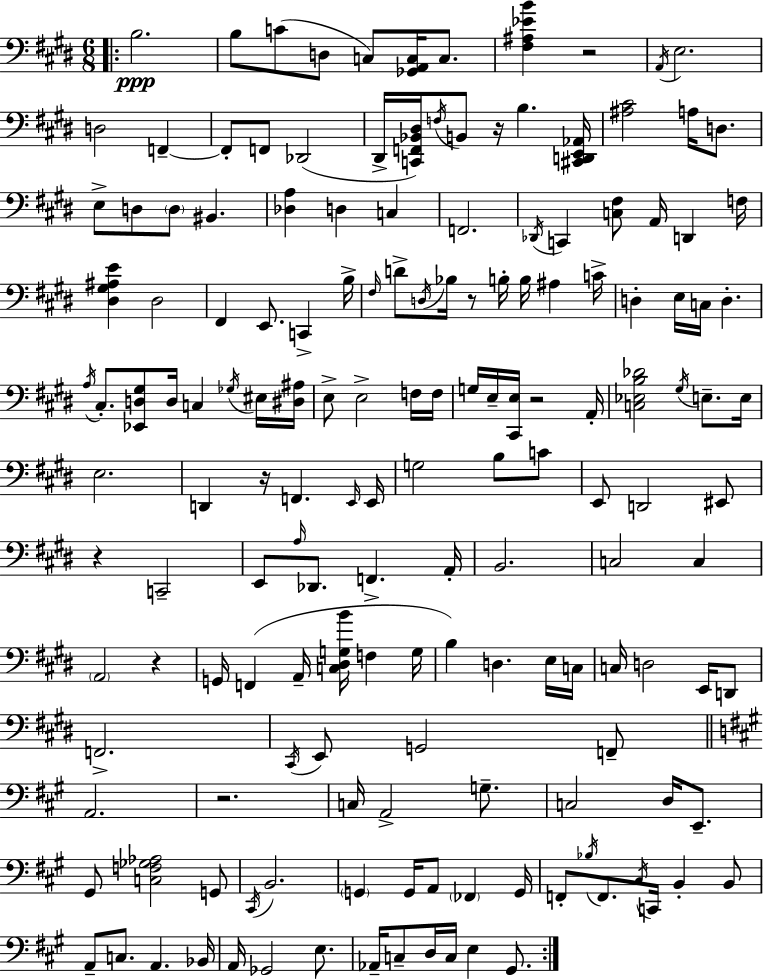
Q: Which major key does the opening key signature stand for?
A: E major